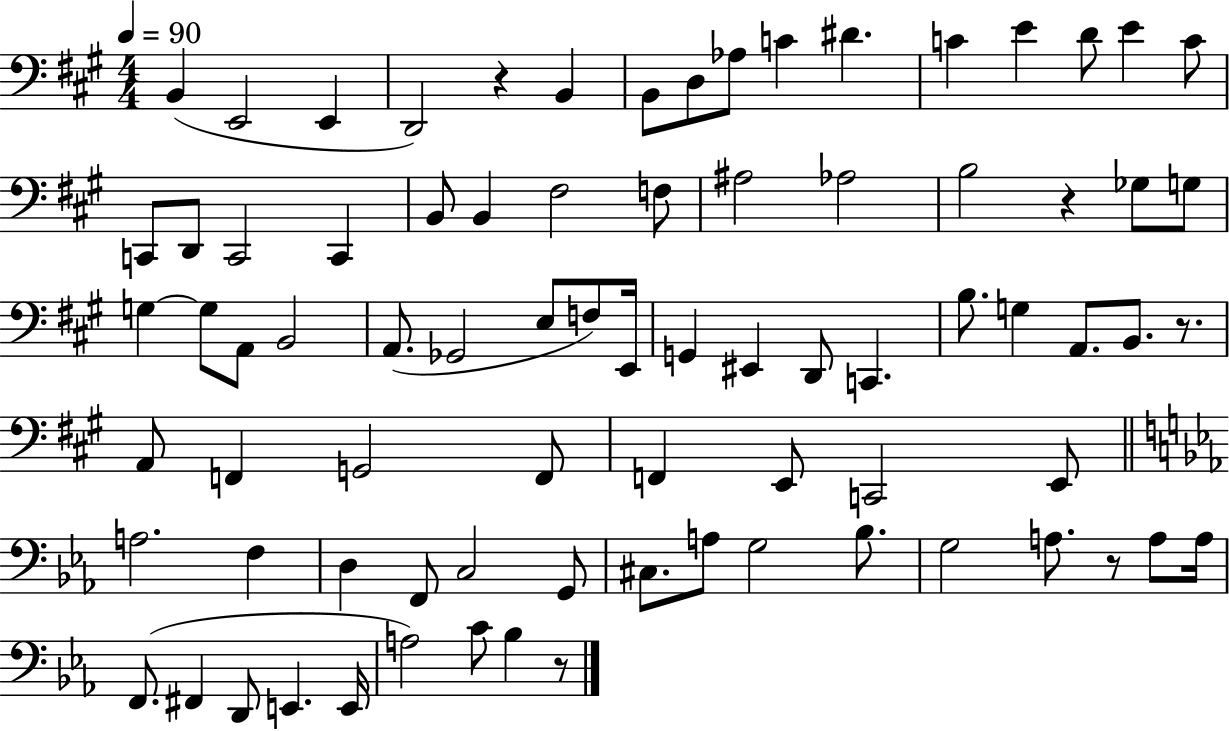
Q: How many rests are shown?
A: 5